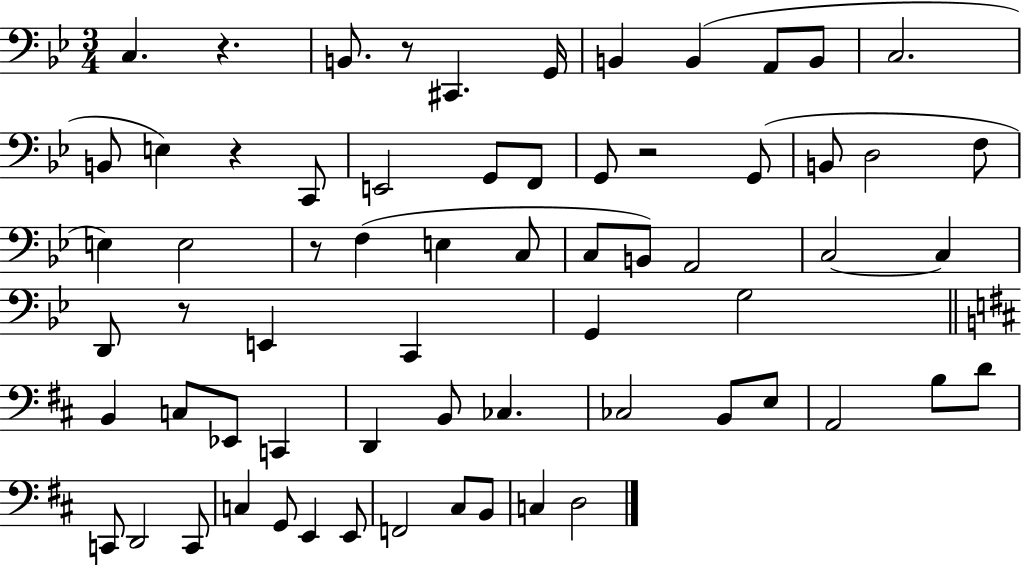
C3/q. R/q. B2/e. R/e C#2/q. G2/s B2/q B2/q A2/e B2/e C3/h. B2/e E3/q R/q C2/e E2/h G2/e F2/e G2/e R/h G2/e B2/e D3/h F3/e E3/q E3/h R/e F3/q E3/q C3/e C3/e B2/e A2/h C3/h C3/q D2/e R/e E2/q C2/q G2/q G3/h B2/q C3/e Eb2/e C2/q D2/q B2/e Cb3/q. Cb3/h B2/e E3/e A2/h B3/e D4/e C2/e D2/h C2/e C3/q G2/e E2/q E2/e F2/h C#3/e B2/e C3/q D3/h